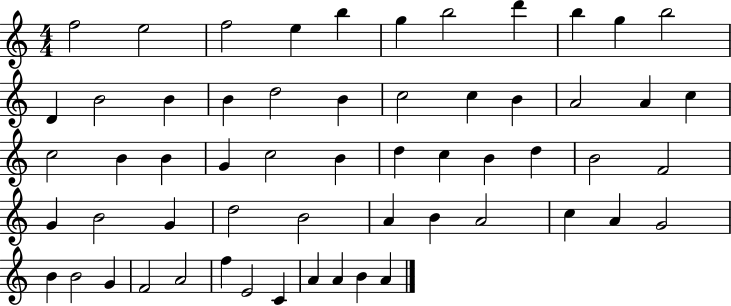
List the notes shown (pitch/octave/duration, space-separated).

F5/h E5/h F5/h E5/q B5/q G5/q B5/h D6/q B5/q G5/q B5/h D4/q B4/h B4/q B4/q D5/h B4/q C5/h C5/q B4/q A4/h A4/q C5/q C5/h B4/q B4/q G4/q C5/h B4/q D5/q C5/q B4/q D5/q B4/h F4/h G4/q B4/h G4/q D5/h B4/h A4/q B4/q A4/h C5/q A4/q G4/h B4/q B4/h G4/q F4/h A4/h F5/q E4/h C4/q A4/q A4/q B4/q A4/q